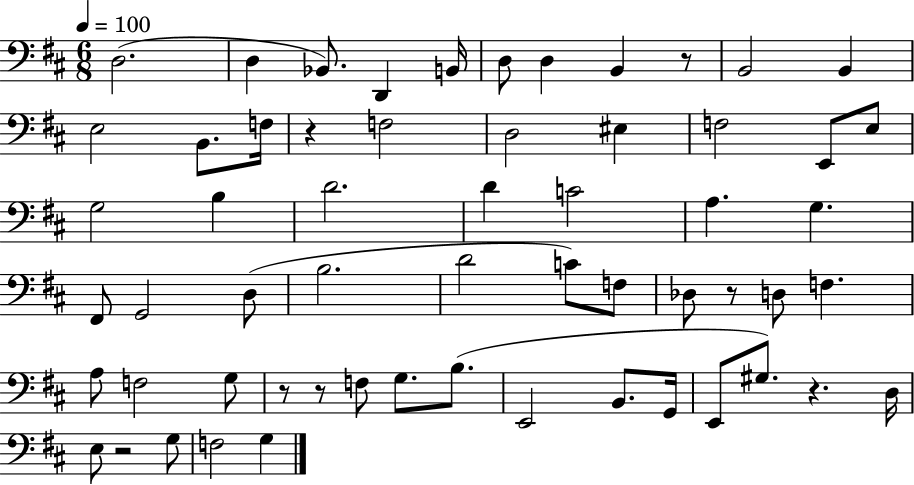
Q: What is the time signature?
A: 6/8